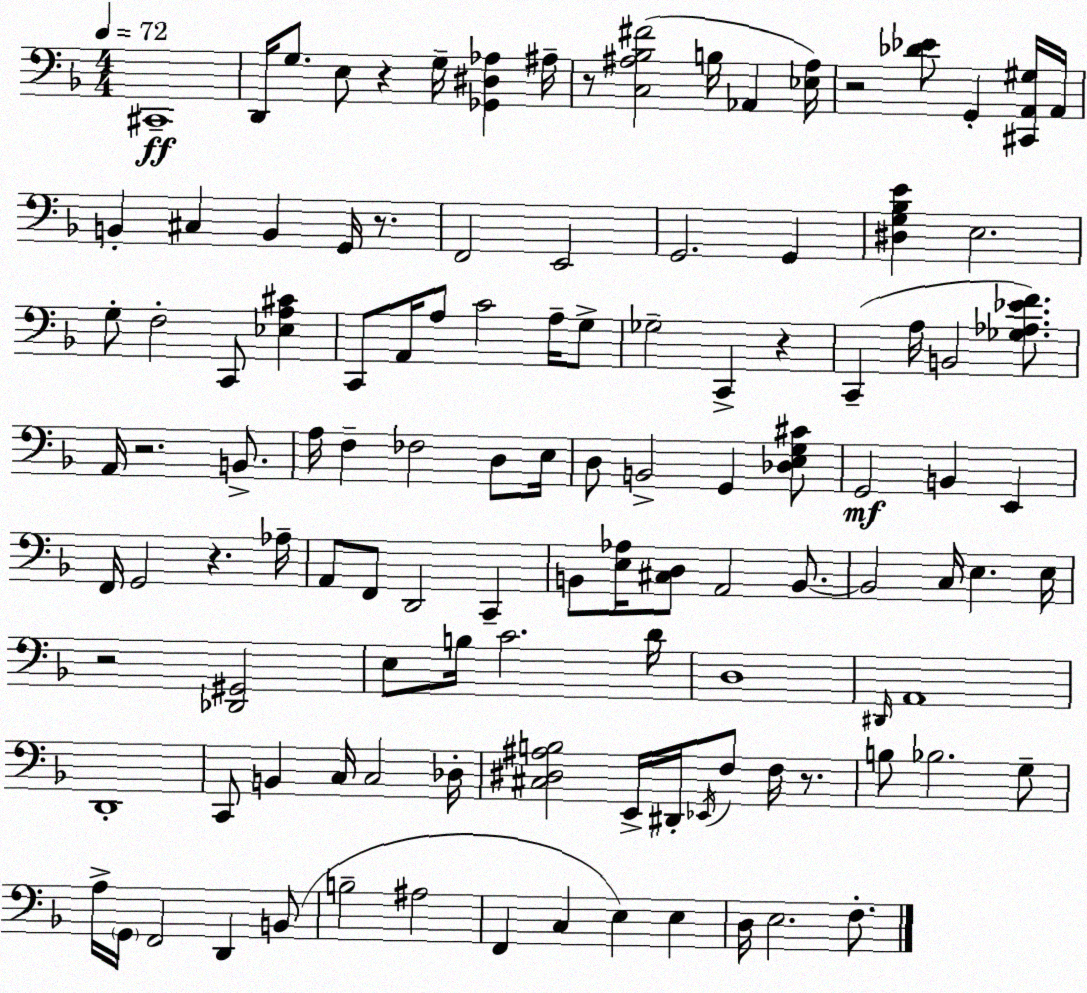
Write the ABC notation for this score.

X:1
T:
M:4/4
L:1/8
Q:1/4=72
K:F clef=bass
!ff!!tenuto!^C,,8 | D,,/2 G,3/2 E, z2 !tenuto!G,/2 [_G,,^D,_A,]2 !tenuto!^A,/2 | z ([C,^A,B,^F]4 =B,/2 _A,,2 [_E,^A,]/2) | z4 [_D_E] .G,,2 [^C,,A,,^G,]/2 A,,/2 |
.=B,,2 ^C,2 =B,,2 G,,/2 z3/2 | F,,4 E,,4 | G,,6 G,,2 | [^D,G,B,E]2 E,6 |
.G, .F,4 C,, [_E,A,^C]2 | C,, A,,/2 A, C4 !tenuto!A,/2 !accent!G, | !tenuto!_G,4 !accent!C,,2 z2 | (!tenuto!C,,2 A,/2 =B,,4 [_G,_A,_EF]3/2) |
A,,/2 z6 !accent!=B,,3/2 | A,/2 !tenuto!F,2 _F,4 D, E,/2 | D, !accent!=B,,4 G,,2 [_D,E,G,^C] | !mf!G,,4 =B,,2 E,,2 |
F,,/2 G,,4 z3 !tenuto!_A,/2 | A,, F,, D,,4 !tenuto!C,,2 | =B,, [E,_A,]/2 [^C,D,] =A,,4 =B,,3/2- | =B,,4 C,/2 E,3 E,/2 |
z4 [_D,,^G,,]4 | E, =B,/2 C6 D/2 | D,8 | {^D,,/2} A,,8 |
.D,,8 | C,, =B,,2 C,/2 C,4 ._D,/2 | [^C,^D,^A,=B,]4 !accent!E,,/2 .^D,,/2 {/_E,,/2} F, F,/2 z3/2 | =B, _B,6 !tenuto!G, |
!accent!A,/2 G,,/2 F,,4 D,,2 (=B,, | !tenuto!=B,4 ^A,4 | F,,2 C,2 E,2) E,2 | D,/2 E,6 .F,3/2 |]